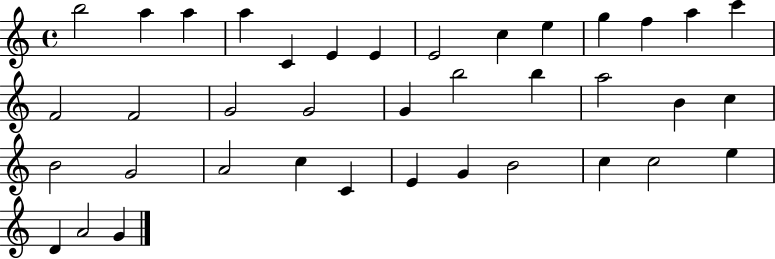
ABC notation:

X:1
T:
M:C
L:1/8
K:C
b4 a2 a2 | a2 C2 E2 E2 | E4 c2 e2 | g2 f2 a2 c'2 |
F4 F4 | G4 G4 | G2 b4 b2 | a4 B2 c2 |
B4 G4 | A4 c2 C2 | E2 G2 B4 | c2 c4 e2 |
D2 A4 G2 |]